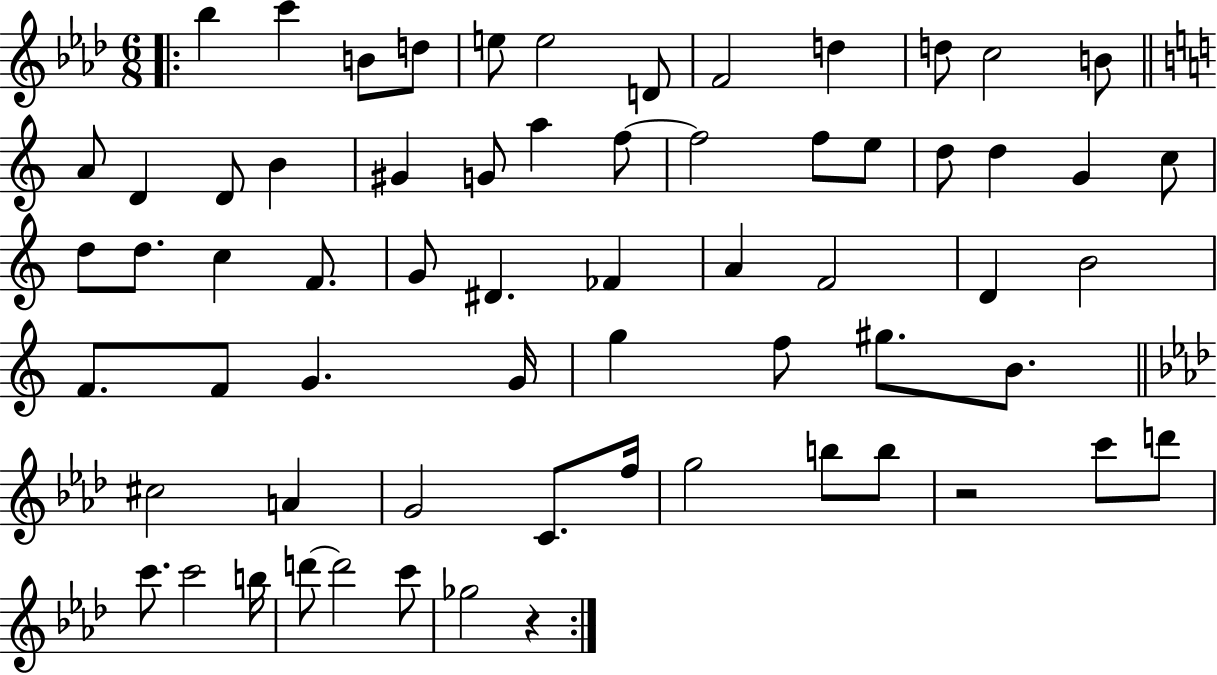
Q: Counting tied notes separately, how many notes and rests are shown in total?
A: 65